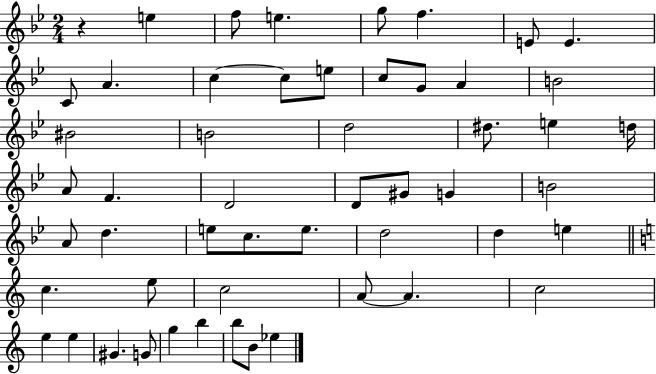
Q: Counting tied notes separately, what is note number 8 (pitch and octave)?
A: C4